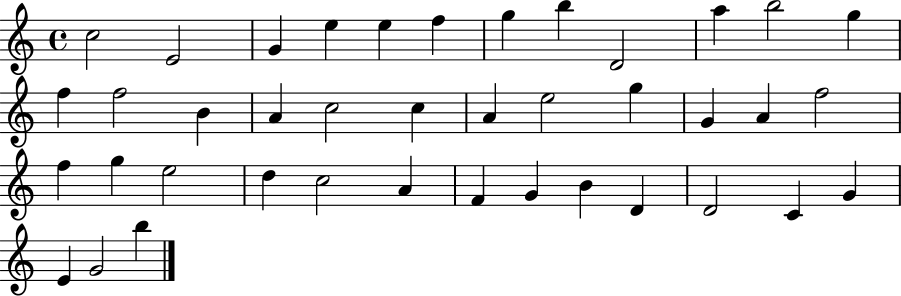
{
  \clef treble
  \time 4/4
  \defaultTimeSignature
  \key c \major
  c''2 e'2 | g'4 e''4 e''4 f''4 | g''4 b''4 d'2 | a''4 b''2 g''4 | \break f''4 f''2 b'4 | a'4 c''2 c''4 | a'4 e''2 g''4 | g'4 a'4 f''2 | \break f''4 g''4 e''2 | d''4 c''2 a'4 | f'4 g'4 b'4 d'4 | d'2 c'4 g'4 | \break e'4 g'2 b''4 | \bar "|."
}